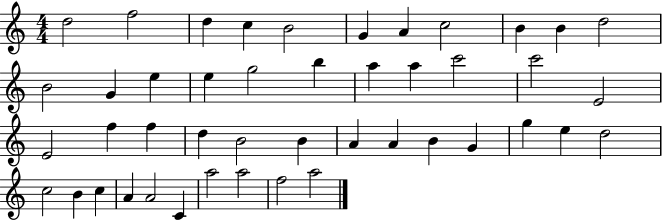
X:1
T:
M:4/4
L:1/8
K:C
d4 f4 | d2 c2 B4 | G2 A2 c4 | B2 B2 d4 |
B4 G2 e2 | e2 g4 b2 | a2 a2 c'4 | c'4 E4 |
E4 f2 f2 | d2 B4 B2 | A2 A2 B2 G2 | g2 e2 d4 |
c4 B2 c2 | A2 A4 C2 | a4 a4 | f4 a4 |]